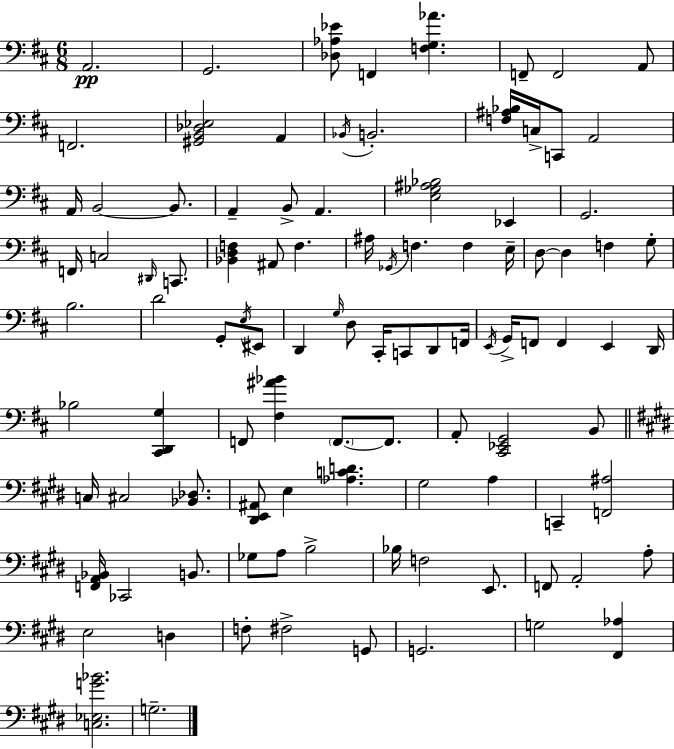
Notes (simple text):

A2/h. G2/h. [Db3,Ab3,Eb4]/e F2/q [F3,G3,Ab4]/q. F2/e F2/h A2/e F2/h. [G#2,B2,Db3,Eb3]/h A2/q {Bb2/s} B2/h. [F3,A#3,Bb3]/s C3/s C2/e A2/h A2/s B2/h B2/e. A2/q B2/e A2/q. [E3,Gb3,A#3,Bb3]/h Eb2/q G2/h. F2/s C3/h {D#2/s} C2/e. [Bb2,D3,F3]/q A#2/e F3/q. A#3/s {Gb2/s} F3/q. F3/q E3/s D3/e D3/q F3/q G3/e B3/h. D4/h G2/e {E3/s} E#2/e D2/q {G3/s} D3/e C#2/s C2/e D2/e F2/s {E2/s} G2/s F2/e F2/q E2/q D2/s Bb3/h [C#2,D2,G3]/q F2/e [F#3,A#4,Bb4]/q F2/e. F2/e. A2/e [C#2,Eb2,G2]/h B2/e C3/s C#3/h [Bb2,Db3]/e. [D#2,E2,A#2]/e E3/q [Ab3,C4,D4]/q. G#3/h A3/q C2/q [F2,A#3]/h [F2,A2,Bb2]/s Cb2/h B2/e. Gb3/e A3/e B3/h Bb3/s F3/h E2/e. F2/e A2/h A3/e E3/h D3/q F3/e F#3/h G2/e G2/h. G3/h [F#2,Ab3]/q [C3,Eb3,G4,Bb4]/h. G3/h.